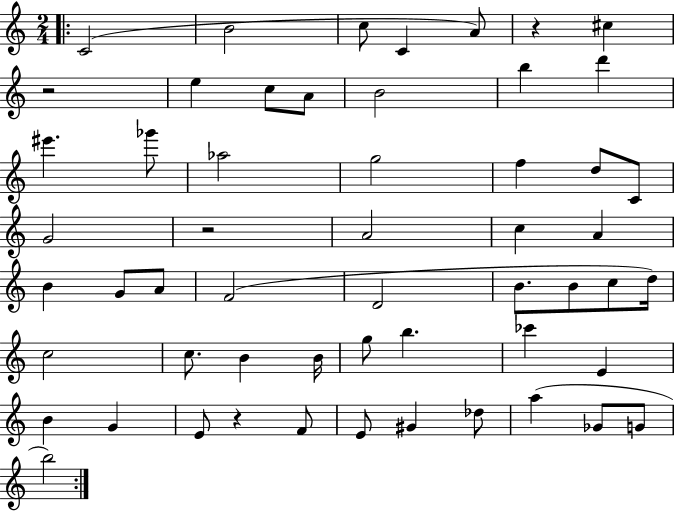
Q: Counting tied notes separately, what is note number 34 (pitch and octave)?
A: C5